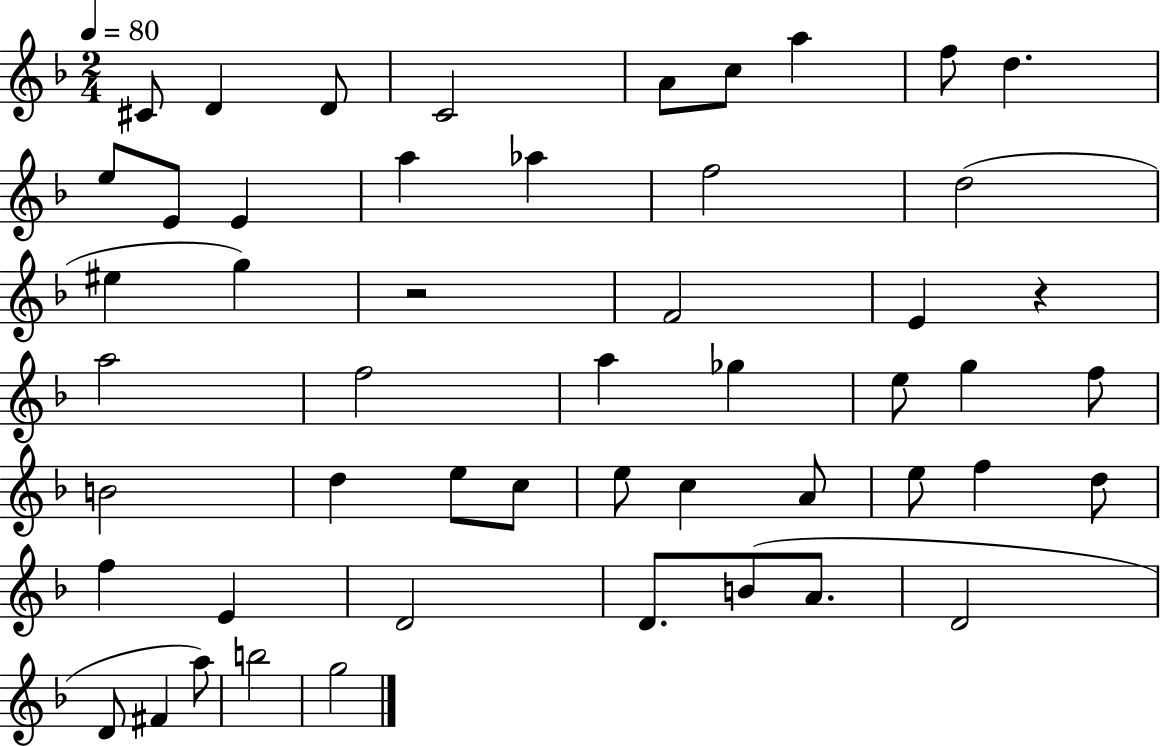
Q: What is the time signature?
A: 2/4